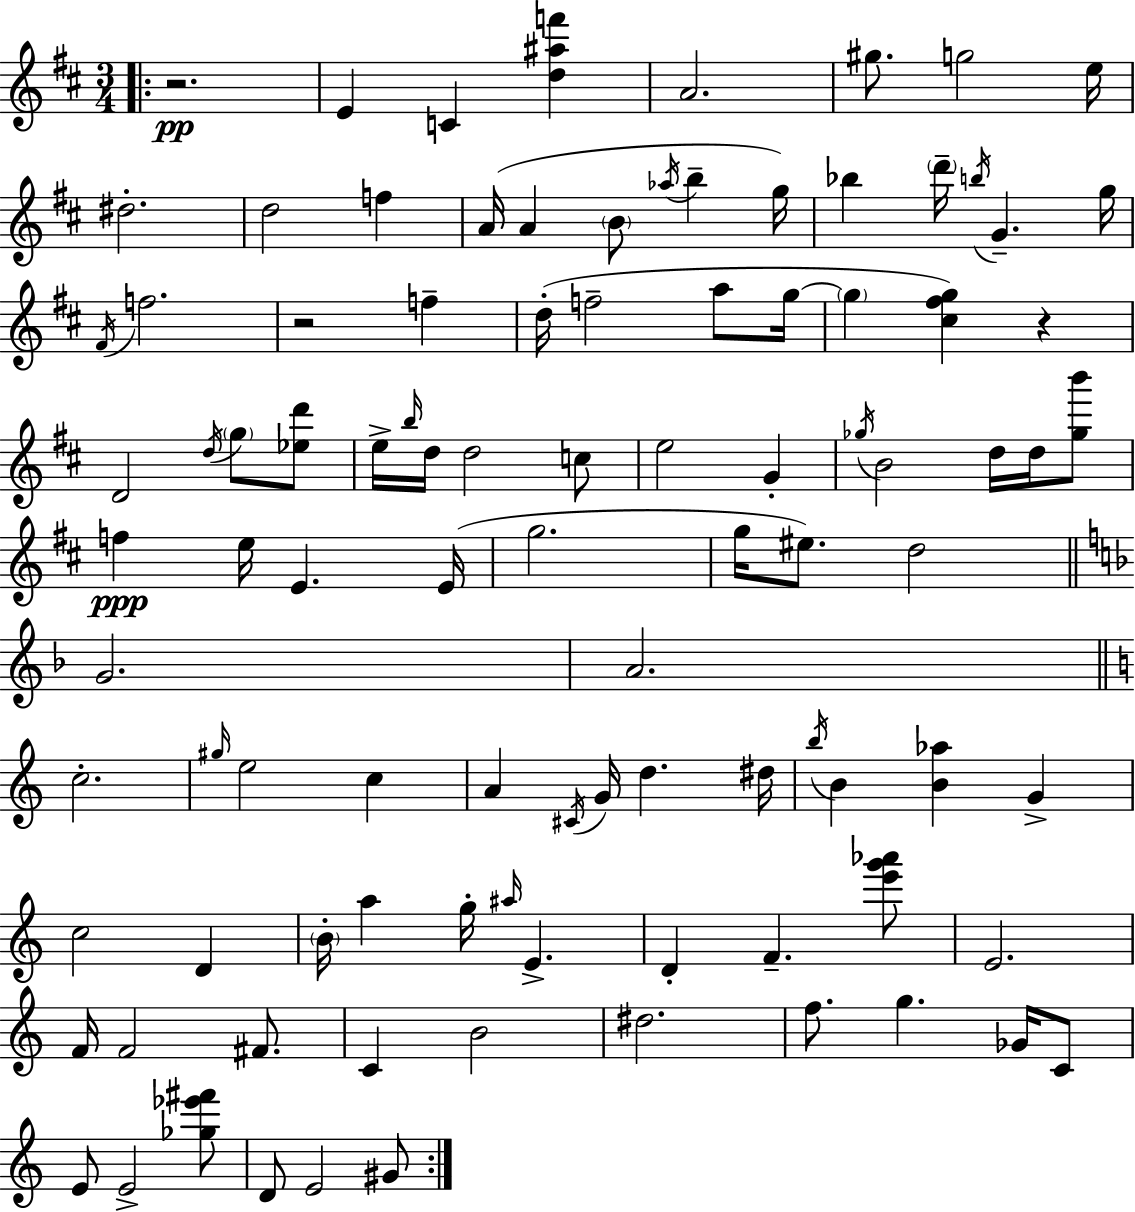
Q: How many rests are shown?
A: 3